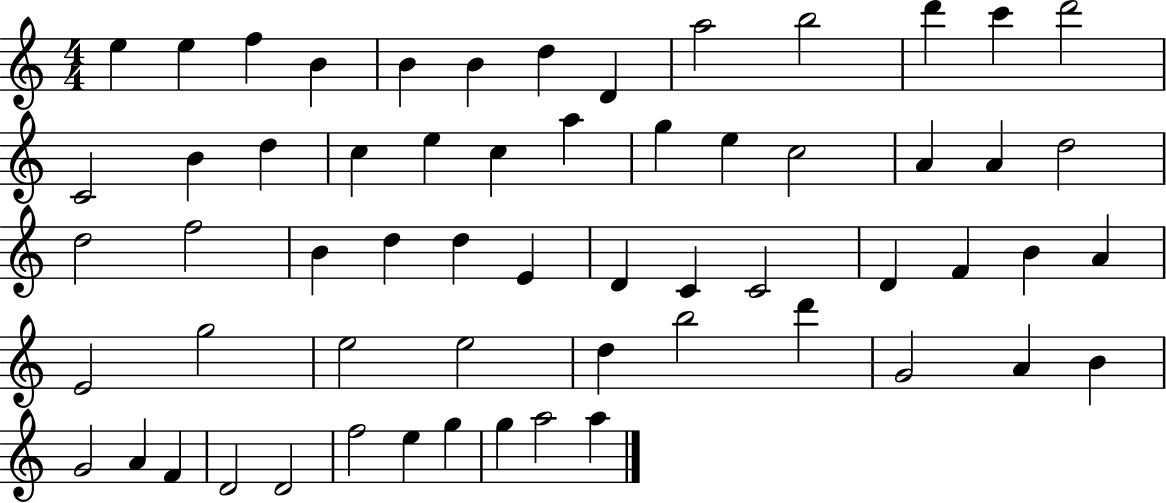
E5/q E5/q F5/q B4/q B4/q B4/q D5/q D4/q A5/h B5/h D6/q C6/q D6/h C4/h B4/q D5/q C5/q E5/q C5/q A5/q G5/q E5/q C5/h A4/q A4/q D5/h D5/h F5/h B4/q D5/q D5/q E4/q D4/q C4/q C4/h D4/q F4/q B4/q A4/q E4/h G5/h E5/h E5/h D5/q B5/h D6/q G4/h A4/q B4/q G4/h A4/q F4/q D4/h D4/h F5/h E5/q G5/q G5/q A5/h A5/q